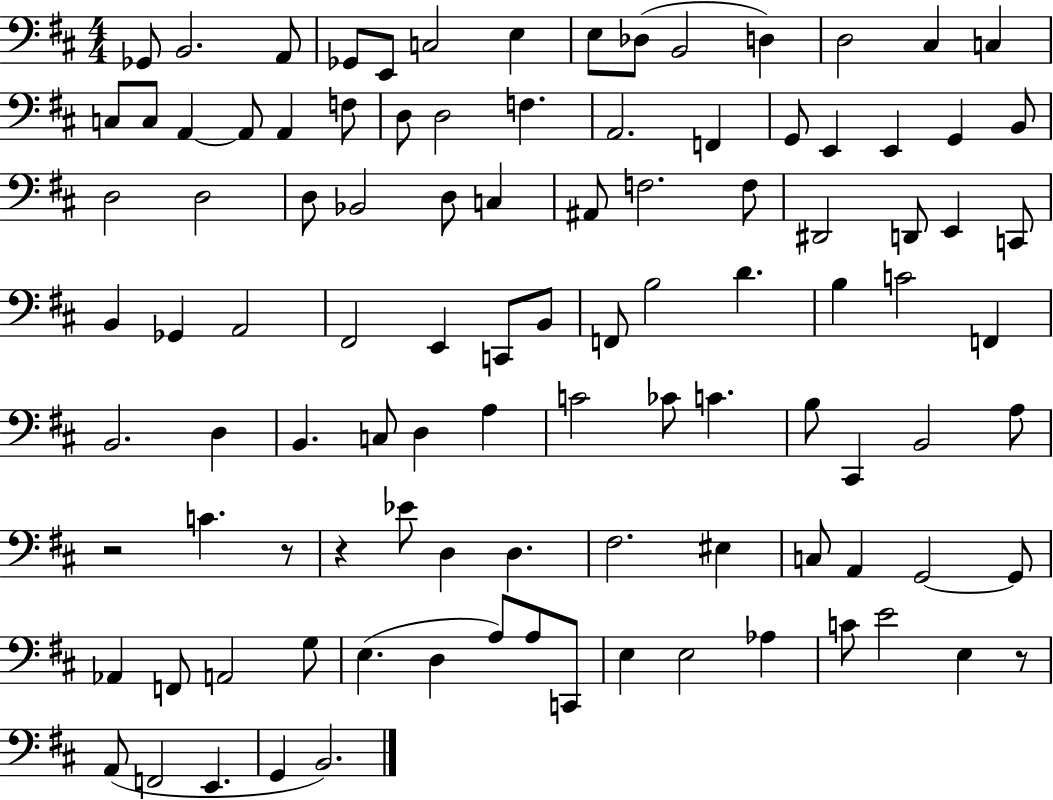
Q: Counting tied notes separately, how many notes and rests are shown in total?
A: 103